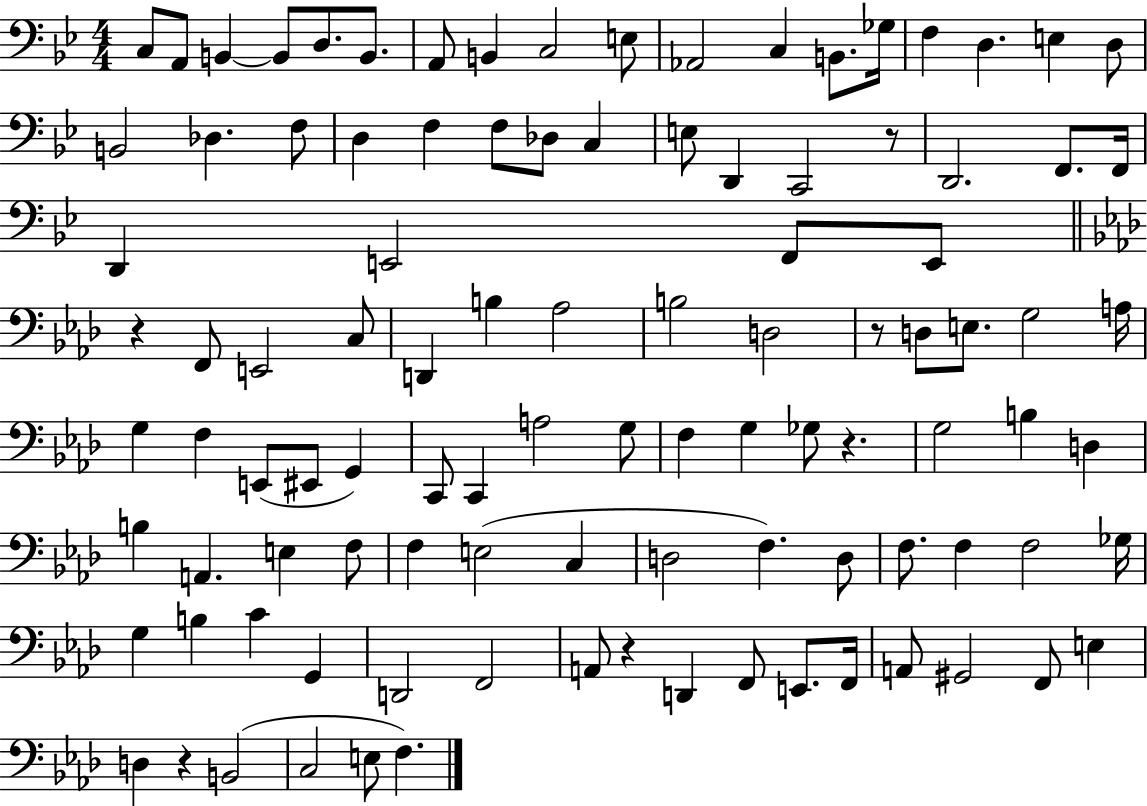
{
  \clef bass
  \numericTimeSignature
  \time 4/4
  \key bes \major
  c8 a,8 b,4~ b,8 d8. b,8. | a,8 b,4 c2 e8 | aes,2 c4 b,8. ges16 | f4 d4. e4 d8 | \break b,2 des4. f8 | d4 f4 f8 des8 c4 | e8 d,4 c,2 r8 | d,2. f,8. f,16 | \break d,4 e,2 f,8 e,8 | \bar "||" \break \key aes \major r4 f,8 e,2 c8 | d,4 b4 aes2 | b2 d2 | r8 d8 e8. g2 a16 | \break g4 f4 e,8( eis,8 g,4) | c,8 c,4 a2 g8 | f4 g4 ges8 r4. | g2 b4 d4 | \break b4 a,4. e4 f8 | f4 e2( c4 | d2 f4.) d8 | f8. f4 f2 ges16 | \break g4 b4 c'4 g,4 | d,2 f,2 | a,8 r4 d,4 f,8 e,8. f,16 | a,8 gis,2 f,8 e4 | \break d4 r4 b,2( | c2 e8 f4.) | \bar "|."
}